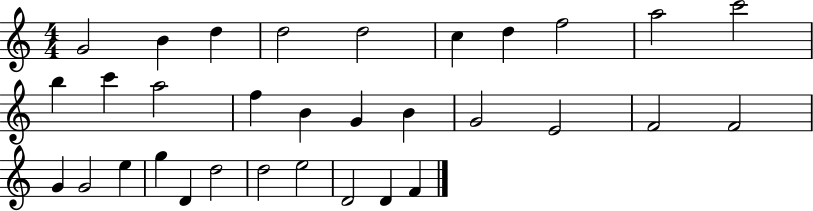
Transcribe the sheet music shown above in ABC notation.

X:1
T:
M:4/4
L:1/8
K:C
G4 B2 d2 | d4 d4 | c2 d2 f4 | a4 c'4 |
b2 c'2 a4 | f2 B2 G2 B2 | G4 E4 | F4 F4 |
G2 G4 e2 | g2 D2 d4 | d4 e4 | D4 D2 F2 |]